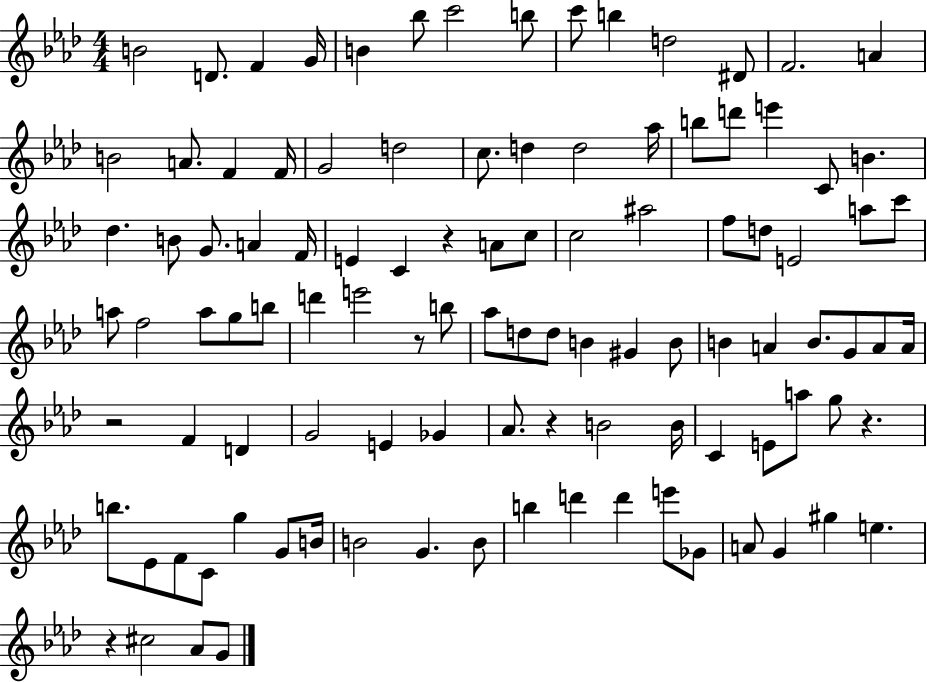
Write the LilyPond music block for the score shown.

{
  \clef treble
  \numericTimeSignature
  \time 4/4
  \key aes \major
  b'2 d'8. f'4 g'16 | b'4 bes''8 c'''2 b''8 | c'''8 b''4 d''2 dis'8 | f'2. a'4 | \break b'2 a'8. f'4 f'16 | g'2 d''2 | c''8. d''4 d''2 aes''16 | b''8 d'''8 e'''4 c'8 b'4. | \break des''4. b'8 g'8. a'4 f'16 | e'4 c'4 r4 a'8 c''8 | c''2 ais''2 | f''8 d''8 e'2 a''8 c'''8 | \break a''8 f''2 a''8 g''8 b''8 | d'''4 e'''2 r8 b''8 | aes''8 d''8 d''8 b'4 gis'4 b'8 | b'4 a'4 b'8. g'8 a'8 a'16 | \break r2 f'4 d'4 | g'2 e'4 ges'4 | aes'8. r4 b'2 b'16 | c'4 e'8 a''8 g''8 r4. | \break b''8. ees'8 f'8 c'8 g''4 g'8 b'16 | b'2 g'4. b'8 | b''4 d'''4 d'''4 e'''8 ges'8 | a'8 g'4 gis''4 e''4. | \break r4 cis''2 aes'8 g'8 | \bar "|."
}